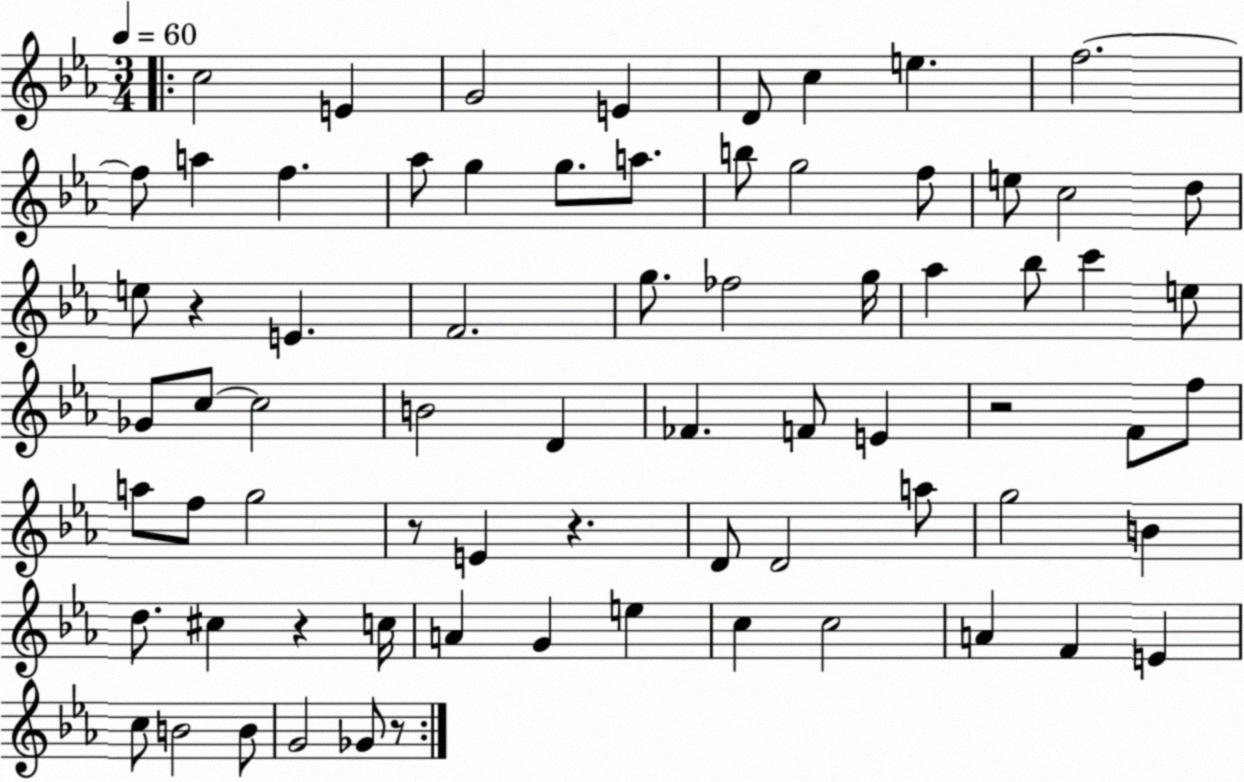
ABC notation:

X:1
T:
M:3/4
L:1/8
Q:1/4=60
K:Eb
|: c4 =E2 | G4 =E2 | D c2 =e3 | f6- |
f =a2 f3 | a g2 g3/2 =a3/2 | =b g4 f | =e c4 d |
=e z2 =E3 | F6 | g3/2 _f4 g/2 | a2 b c'2 =e |
_G c- c4 | =B4 D2 | _F3 =F =E2 | z4 F f |
=a f g4 | z =E2 z3 | D D4 =a | g4 =B2 |
d3/2 ^c2 z2 =c/2 | =A2 G2 =e2 | c2 c4 | =A2 F2 =E2 |
c =B4 =B | G4 _G z :|